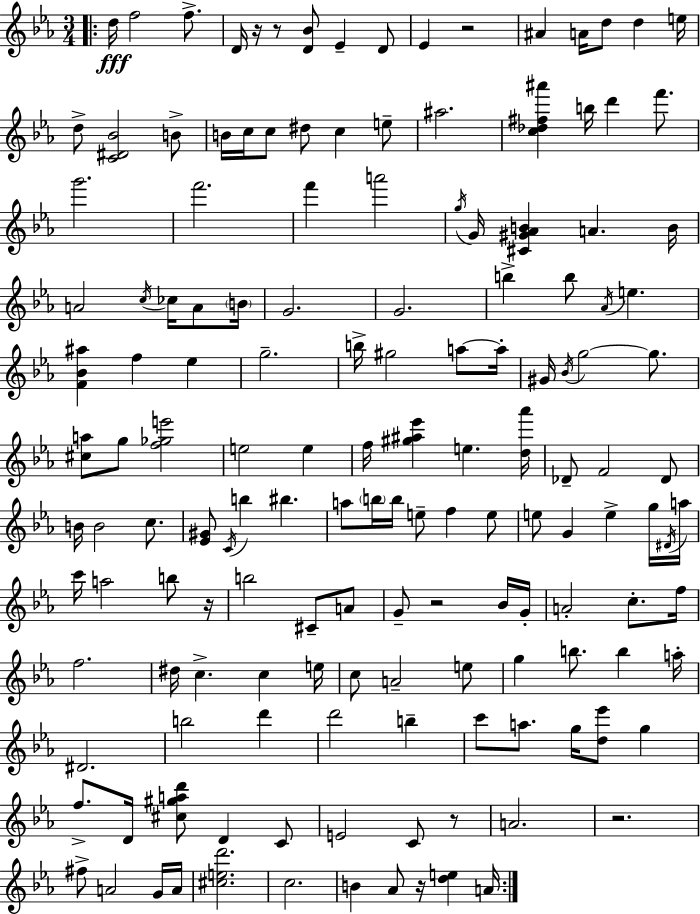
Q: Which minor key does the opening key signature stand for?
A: C minor